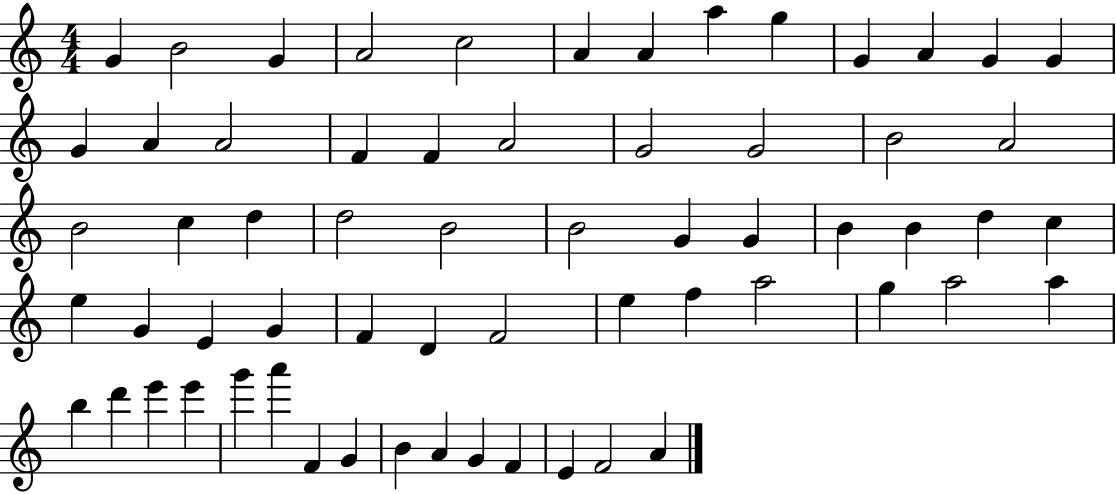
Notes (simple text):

G4/q B4/h G4/q A4/h C5/h A4/q A4/q A5/q G5/q G4/q A4/q G4/q G4/q G4/q A4/q A4/h F4/q F4/q A4/h G4/h G4/h B4/h A4/h B4/h C5/q D5/q D5/h B4/h B4/h G4/q G4/q B4/q B4/q D5/q C5/q E5/q G4/q E4/q G4/q F4/q D4/q F4/h E5/q F5/q A5/h G5/q A5/h A5/q B5/q D6/q E6/q E6/q G6/q A6/q F4/q G4/q B4/q A4/q G4/q F4/q E4/q F4/h A4/q